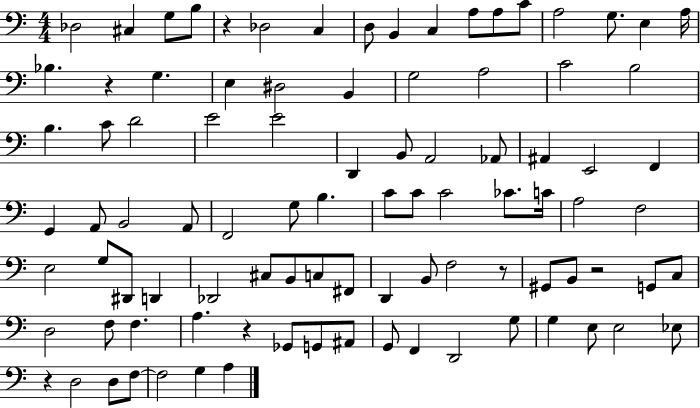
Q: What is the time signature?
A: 4/4